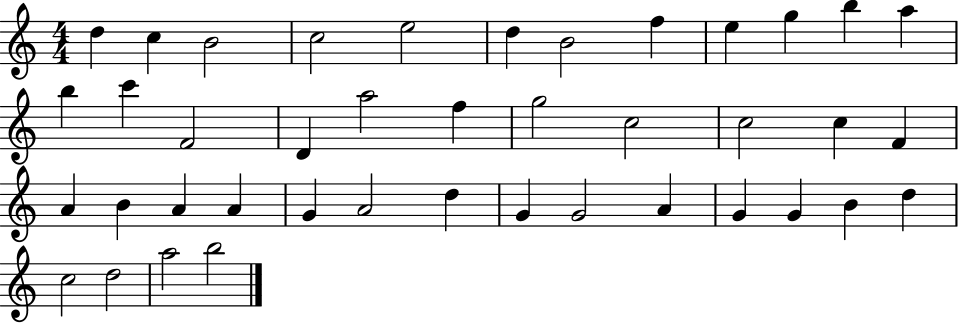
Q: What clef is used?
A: treble